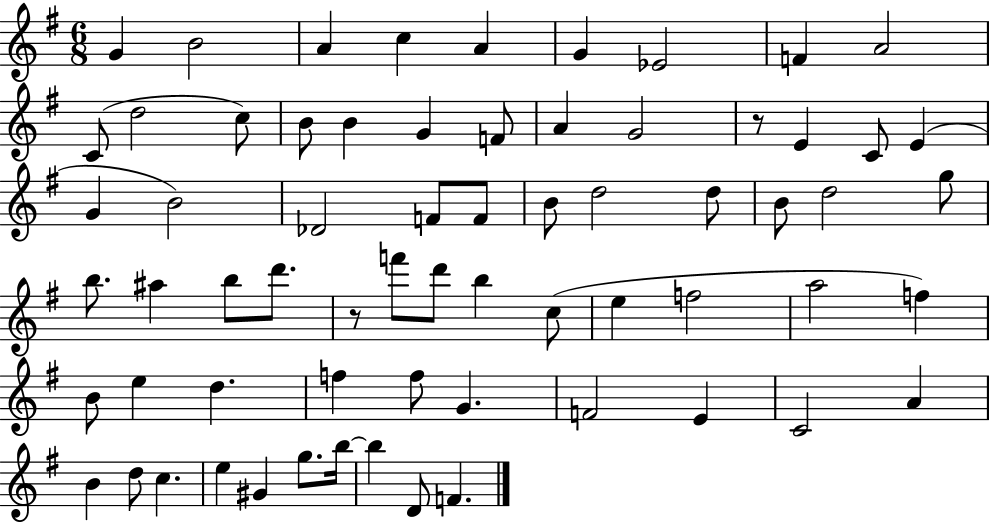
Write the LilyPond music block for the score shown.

{
  \clef treble
  \numericTimeSignature
  \time 6/8
  \key g \major
  g'4 b'2 | a'4 c''4 a'4 | g'4 ees'2 | f'4 a'2 | \break c'8( d''2 c''8) | b'8 b'4 g'4 f'8 | a'4 g'2 | r8 e'4 c'8 e'4( | \break g'4 b'2) | des'2 f'8 f'8 | b'8 d''2 d''8 | b'8 d''2 g''8 | \break b''8. ais''4 b''8 d'''8. | r8 f'''8 d'''8 b''4 c''8( | e''4 f''2 | a''2 f''4) | \break b'8 e''4 d''4. | f''4 f''8 g'4. | f'2 e'4 | c'2 a'4 | \break b'4 d''8 c''4. | e''4 gis'4 g''8. b''16~ | b''4 d'8 f'4. | \bar "|."
}